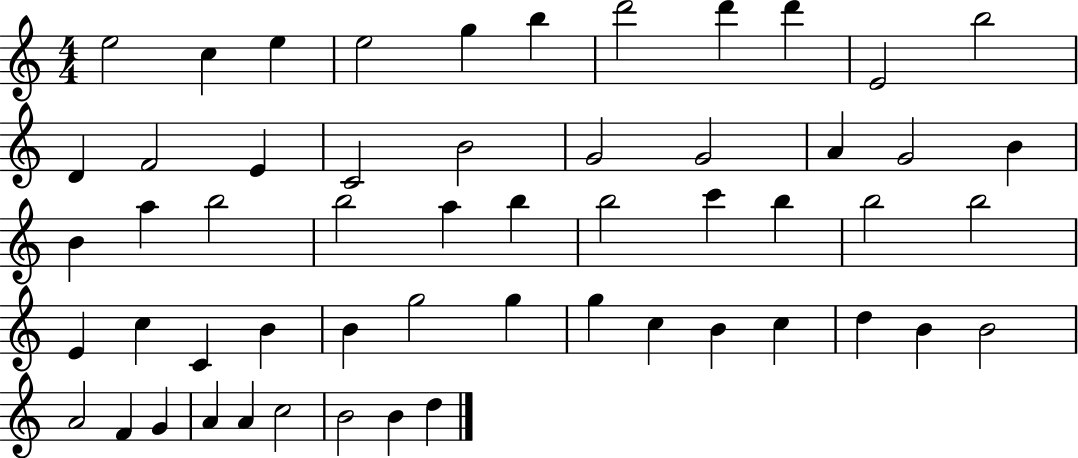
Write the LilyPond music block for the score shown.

{
  \clef treble
  \numericTimeSignature
  \time 4/4
  \key c \major
  e''2 c''4 e''4 | e''2 g''4 b''4 | d'''2 d'''4 d'''4 | e'2 b''2 | \break d'4 f'2 e'4 | c'2 b'2 | g'2 g'2 | a'4 g'2 b'4 | \break b'4 a''4 b''2 | b''2 a''4 b''4 | b''2 c'''4 b''4 | b''2 b''2 | \break e'4 c''4 c'4 b'4 | b'4 g''2 g''4 | g''4 c''4 b'4 c''4 | d''4 b'4 b'2 | \break a'2 f'4 g'4 | a'4 a'4 c''2 | b'2 b'4 d''4 | \bar "|."
}